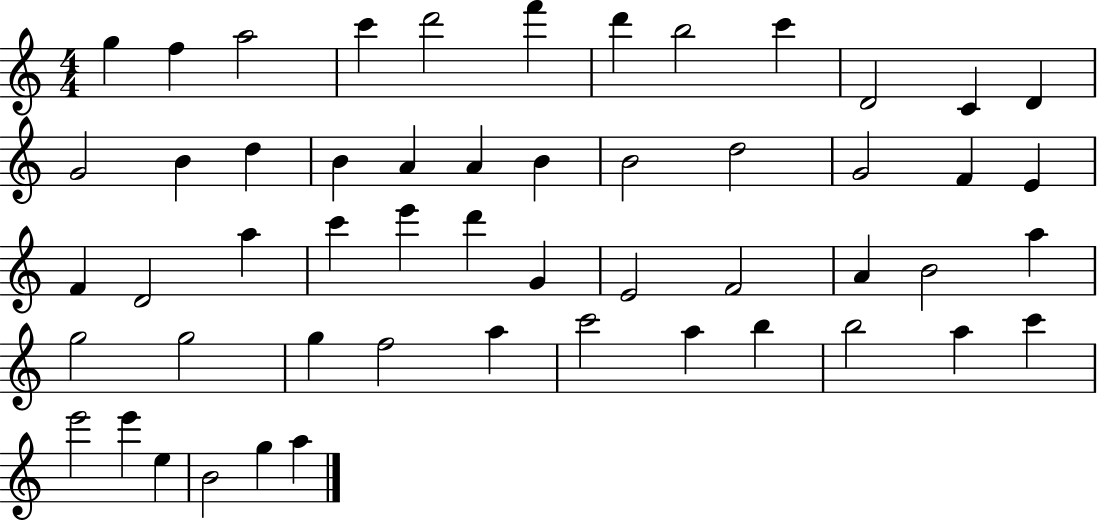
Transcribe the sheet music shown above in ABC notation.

X:1
T:
M:4/4
L:1/8
K:C
g2 f2 a4 | c'2 d'4 f'2 | d'2 b4 c'2 | D4 C2 D2 |
G4 B2 d2 | B2 A2 A2 B2 | B4 d4 | G4 F2 E2 |
F2 D4 a2 | c'2 e'2 d'2 G2 | E4 F4 | A2 B4 a2 |
g4 g4 | g2 f4 a2 | c'4 a2 b2 | b4 a2 c'2 |
e'4 e'2 e2 | B4 g2 a2 |]